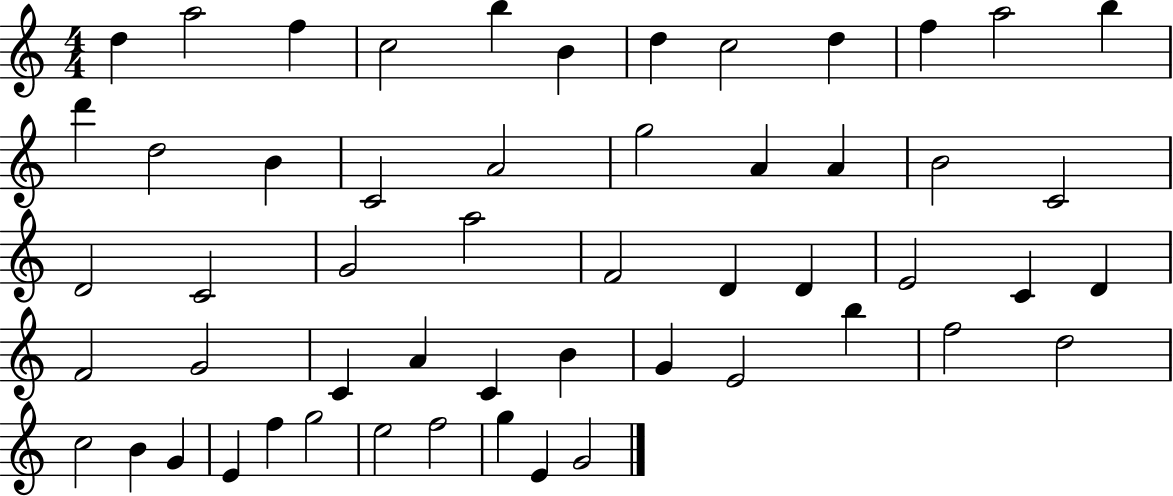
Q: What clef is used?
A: treble